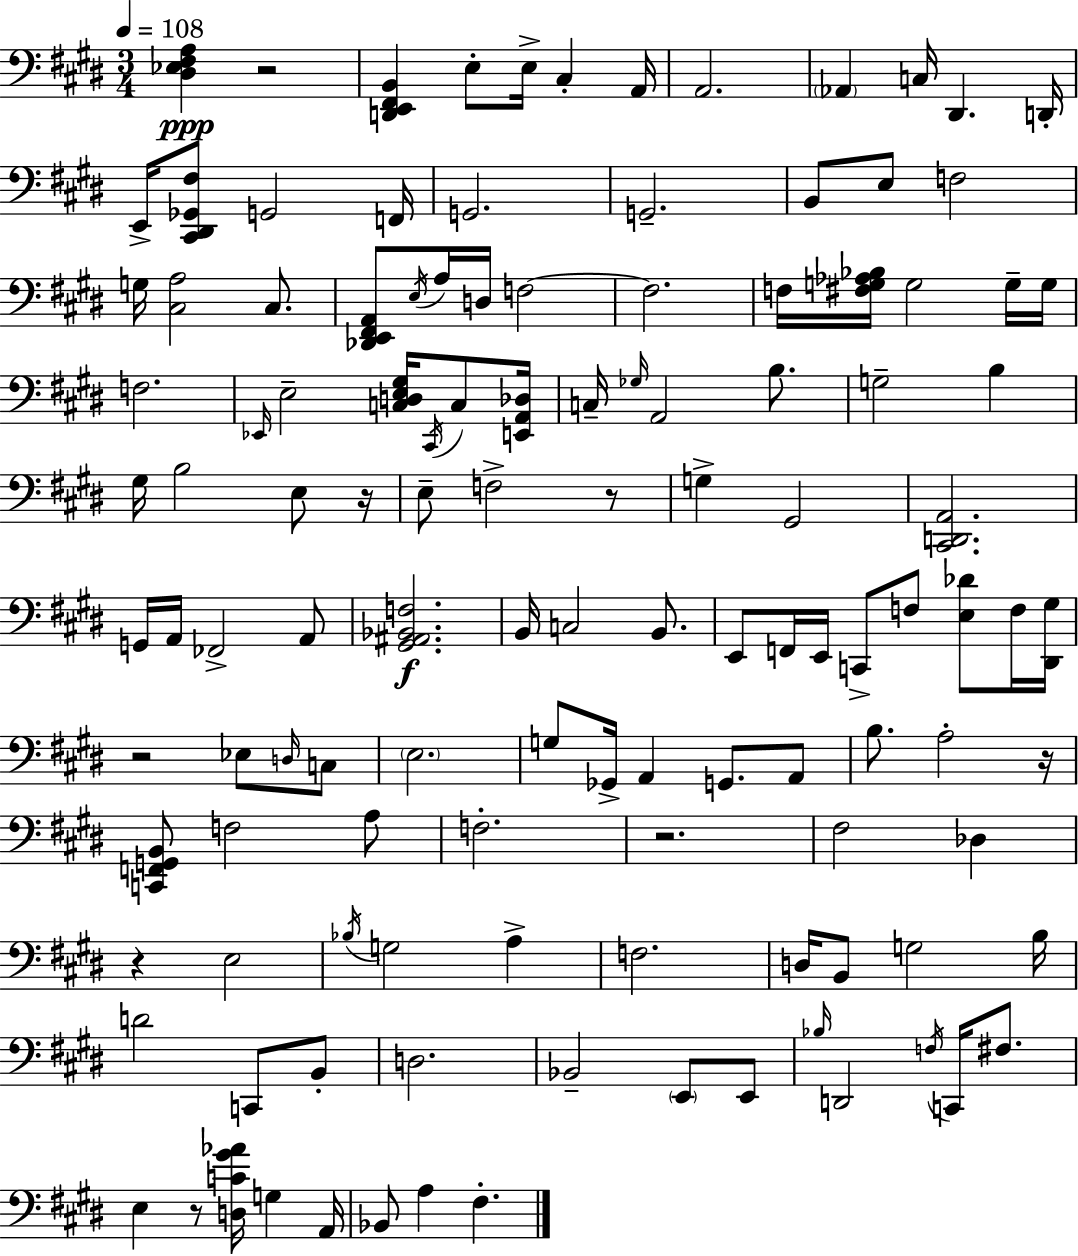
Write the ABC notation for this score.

X:1
T:
M:3/4
L:1/8
Q:1/4=108
K:E clef=bass
!ppp![D,_E,F,A,]2 z4 | [=D,,E,,F,,B,,]2 .E, !accent!E,/2 .C,2 A,,/2 | A,,6 | _A,,2 =C,/2 D,,3 .=D,,/2 |
!accent!E,,/2 [C,,D,,_G,,F,] =G,,4 =F,,/2 | =G,,6 | !tenuto!=G,,6 | B,, E, =F,4 |
=G,/2 [C,A,]4 C,3/2 | [_D,,E,,F,,A,,] {/E,/2} A,/2 =D,/2 =F,4- | =F,6 | =F,/2 [^F,=G,_A,_B,]/2 =G,4 !tenuto!=G,/2 =G,/2 |
=F,6 | {_E,,/2} !tenuto!=E,4 [=C,=D,=E,G,]/2 {/^C,,/2} =C, [=E,,A,,_D,]/2 | !tenuto!=C,/2 {_G,/2} A,,4 B,3/2 | !tenuto!=G,4 B,2 |
G,/2 B,4 E, z/2 | !tenuto!E, !accent!=F,4 z | !accent!=G,2 ^G,,4 | [C,,=D,,A,,]6 |
=G,,/2 A,,/2 !accent!_F,,4 A,, | !f![G,,^A,,_B,,=F,]6 | B,,/2 =C,4 B,,3/2 | E,, =F,,/2 E,,/2 !accent!=C,, =F, [E,_D] =F,/2 [^D,,G,]/2 |
z4 _E, {=D,/2} =C, | E,6 | =G, !accent!_G,,/2 A,,2 =G,,3/2 A,, | B,3/2 .A,4 z/2 |
[=C,,=F,,=G,,B,,] =F,4 A, | .=F,6 | z6 | F,4 _D,2 |
z2 E,4 | {/_B,/2} =G,4 !accent!A,2 | =F,6 | =D,/2 B,, =G,4 B,/2 |
=D4 =C,, .B,, | =D,6 | !tenuto!_B,,4 E,, E,, | {_B,/2} =D,,4 {/=F,/2} =C,,/2 ^F,3/2 |
E,2 z [=D,=CG_A]/2 =G,2 =A,,/2 | _B,, A,2 .F,3 |]